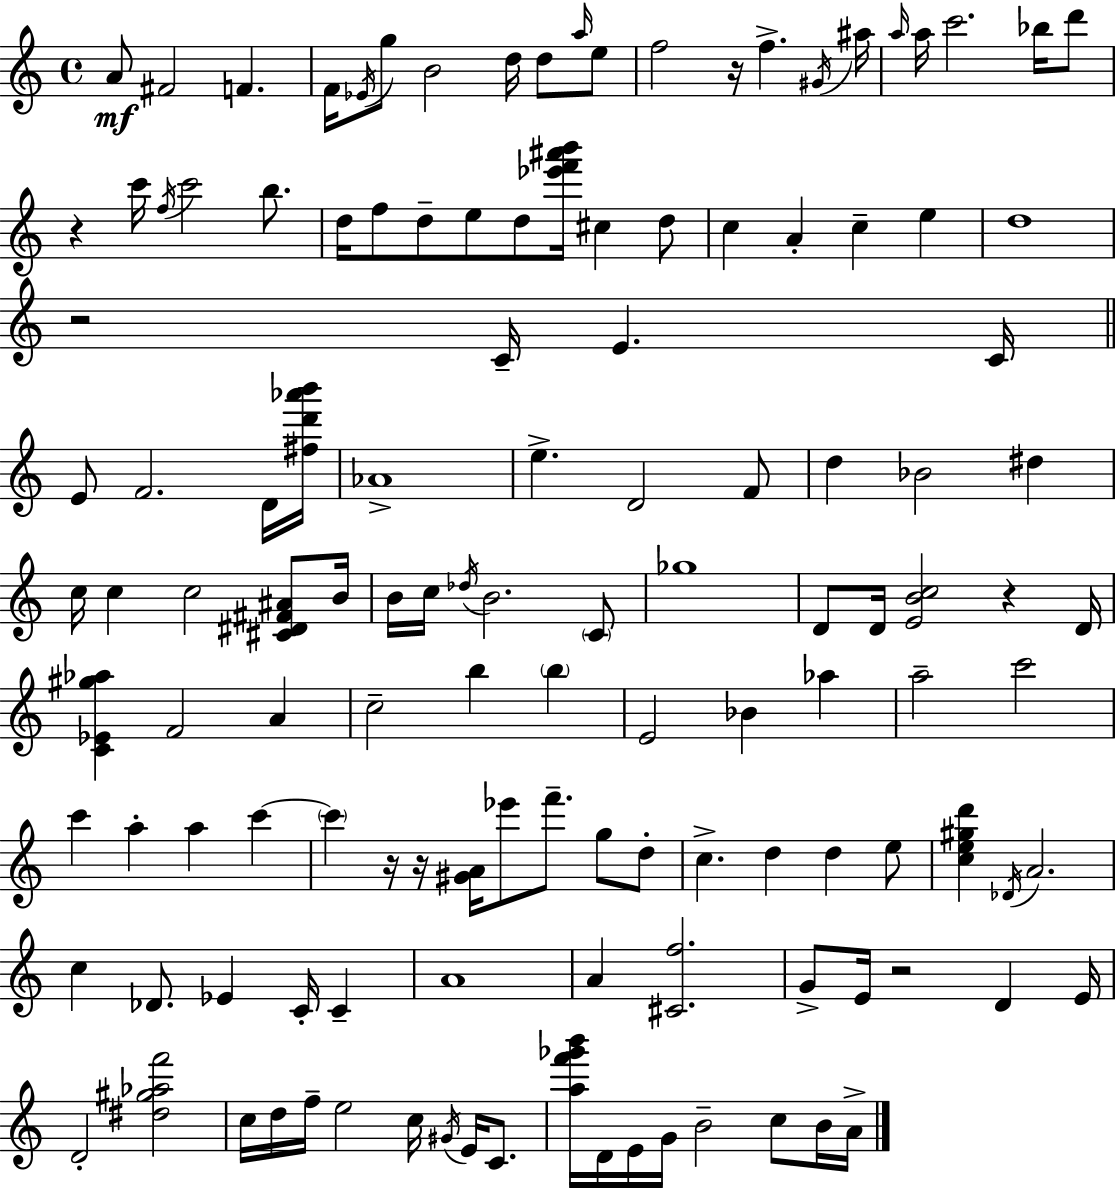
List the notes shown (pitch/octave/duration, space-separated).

A4/e F#4/h F4/q. F4/s {Eb4/s} G5/e B4/h D5/s D5/e {A5/s} E5/e F5/h R/s F5/q. {G#4/s} A#5/s {A5/s} A5/s C6/h. Bb5/s D6/e R/q C6/s {F5/s} C6/h B5/e. D5/s F5/e D5/e E5/e D5/e [Eb6,F6,A#6,B6]/s C#5/q D5/e C5/q A4/q C5/q E5/q D5/w R/h C4/s E4/q. C4/s E4/e F4/h. D4/s [F#5,D6,Ab6,B6]/s Ab4/w E5/q. D4/h F4/e D5/q Bb4/h D#5/q C5/s C5/q C5/h [C#4,D#4,F#4,A#4]/e B4/s B4/s C5/s {Db5/s} B4/h. C4/e Gb5/w D4/e D4/s [E4,B4,C5]/h R/q D4/s [C4,Eb4,G#5,Ab5]/q F4/h A4/q C5/h B5/q B5/q E4/h Bb4/q Ab5/q A5/h C6/h C6/q A5/q A5/q C6/q C6/q R/s R/s [G#4,A4]/s Eb6/e F6/e. G5/e D5/e C5/q. D5/q D5/q E5/e [C5,E5,G#5,D6]/q {Db4/s} A4/h. C5/q Db4/e. Eb4/q C4/s C4/q A4/w A4/q [C#4,F5]/h. G4/e E4/s R/h D4/q E4/s D4/h [D#5,G#5,Ab5,F6]/h C5/s D5/s F5/s E5/h C5/s {G#4/s} E4/s C4/e. [A5,F6,Gb6,B6]/s D4/s E4/s G4/s B4/h C5/e B4/s A4/s